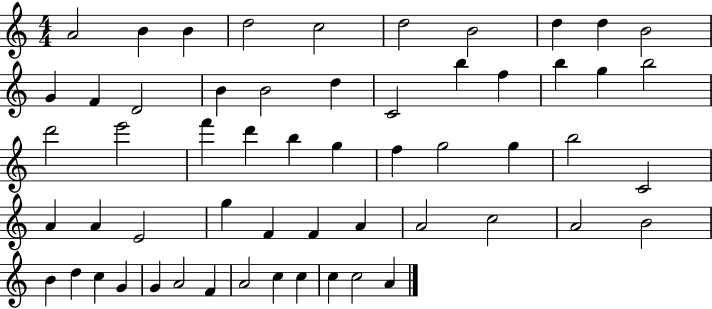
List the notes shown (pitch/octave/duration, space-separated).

A4/h B4/q B4/q D5/h C5/h D5/h B4/h D5/q D5/q B4/h G4/q F4/q D4/h B4/q B4/h D5/q C4/h B5/q F5/q B5/q G5/q B5/h D6/h E6/h F6/q D6/q B5/q G5/q F5/q G5/h G5/q B5/h C4/h A4/q A4/q E4/h G5/q F4/q F4/q A4/q A4/h C5/h A4/h B4/h B4/q D5/q C5/q G4/q G4/q A4/h F4/q A4/h C5/q C5/q C5/q C5/h A4/q